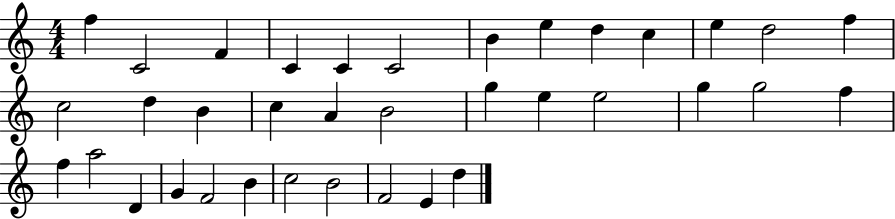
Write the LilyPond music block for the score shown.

{
  \clef treble
  \numericTimeSignature
  \time 4/4
  \key c \major
  f''4 c'2 f'4 | c'4 c'4 c'2 | b'4 e''4 d''4 c''4 | e''4 d''2 f''4 | \break c''2 d''4 b'4 | c''4 a'4 b'2 | g''4 e''4 e''2 | g''4 g''2 f''4 | \break f''4 a''2 d'4 | g'4 f'2 b'4 | c''2 b'2 | f'2 e'4 d''4 | \break \bar "|."
}